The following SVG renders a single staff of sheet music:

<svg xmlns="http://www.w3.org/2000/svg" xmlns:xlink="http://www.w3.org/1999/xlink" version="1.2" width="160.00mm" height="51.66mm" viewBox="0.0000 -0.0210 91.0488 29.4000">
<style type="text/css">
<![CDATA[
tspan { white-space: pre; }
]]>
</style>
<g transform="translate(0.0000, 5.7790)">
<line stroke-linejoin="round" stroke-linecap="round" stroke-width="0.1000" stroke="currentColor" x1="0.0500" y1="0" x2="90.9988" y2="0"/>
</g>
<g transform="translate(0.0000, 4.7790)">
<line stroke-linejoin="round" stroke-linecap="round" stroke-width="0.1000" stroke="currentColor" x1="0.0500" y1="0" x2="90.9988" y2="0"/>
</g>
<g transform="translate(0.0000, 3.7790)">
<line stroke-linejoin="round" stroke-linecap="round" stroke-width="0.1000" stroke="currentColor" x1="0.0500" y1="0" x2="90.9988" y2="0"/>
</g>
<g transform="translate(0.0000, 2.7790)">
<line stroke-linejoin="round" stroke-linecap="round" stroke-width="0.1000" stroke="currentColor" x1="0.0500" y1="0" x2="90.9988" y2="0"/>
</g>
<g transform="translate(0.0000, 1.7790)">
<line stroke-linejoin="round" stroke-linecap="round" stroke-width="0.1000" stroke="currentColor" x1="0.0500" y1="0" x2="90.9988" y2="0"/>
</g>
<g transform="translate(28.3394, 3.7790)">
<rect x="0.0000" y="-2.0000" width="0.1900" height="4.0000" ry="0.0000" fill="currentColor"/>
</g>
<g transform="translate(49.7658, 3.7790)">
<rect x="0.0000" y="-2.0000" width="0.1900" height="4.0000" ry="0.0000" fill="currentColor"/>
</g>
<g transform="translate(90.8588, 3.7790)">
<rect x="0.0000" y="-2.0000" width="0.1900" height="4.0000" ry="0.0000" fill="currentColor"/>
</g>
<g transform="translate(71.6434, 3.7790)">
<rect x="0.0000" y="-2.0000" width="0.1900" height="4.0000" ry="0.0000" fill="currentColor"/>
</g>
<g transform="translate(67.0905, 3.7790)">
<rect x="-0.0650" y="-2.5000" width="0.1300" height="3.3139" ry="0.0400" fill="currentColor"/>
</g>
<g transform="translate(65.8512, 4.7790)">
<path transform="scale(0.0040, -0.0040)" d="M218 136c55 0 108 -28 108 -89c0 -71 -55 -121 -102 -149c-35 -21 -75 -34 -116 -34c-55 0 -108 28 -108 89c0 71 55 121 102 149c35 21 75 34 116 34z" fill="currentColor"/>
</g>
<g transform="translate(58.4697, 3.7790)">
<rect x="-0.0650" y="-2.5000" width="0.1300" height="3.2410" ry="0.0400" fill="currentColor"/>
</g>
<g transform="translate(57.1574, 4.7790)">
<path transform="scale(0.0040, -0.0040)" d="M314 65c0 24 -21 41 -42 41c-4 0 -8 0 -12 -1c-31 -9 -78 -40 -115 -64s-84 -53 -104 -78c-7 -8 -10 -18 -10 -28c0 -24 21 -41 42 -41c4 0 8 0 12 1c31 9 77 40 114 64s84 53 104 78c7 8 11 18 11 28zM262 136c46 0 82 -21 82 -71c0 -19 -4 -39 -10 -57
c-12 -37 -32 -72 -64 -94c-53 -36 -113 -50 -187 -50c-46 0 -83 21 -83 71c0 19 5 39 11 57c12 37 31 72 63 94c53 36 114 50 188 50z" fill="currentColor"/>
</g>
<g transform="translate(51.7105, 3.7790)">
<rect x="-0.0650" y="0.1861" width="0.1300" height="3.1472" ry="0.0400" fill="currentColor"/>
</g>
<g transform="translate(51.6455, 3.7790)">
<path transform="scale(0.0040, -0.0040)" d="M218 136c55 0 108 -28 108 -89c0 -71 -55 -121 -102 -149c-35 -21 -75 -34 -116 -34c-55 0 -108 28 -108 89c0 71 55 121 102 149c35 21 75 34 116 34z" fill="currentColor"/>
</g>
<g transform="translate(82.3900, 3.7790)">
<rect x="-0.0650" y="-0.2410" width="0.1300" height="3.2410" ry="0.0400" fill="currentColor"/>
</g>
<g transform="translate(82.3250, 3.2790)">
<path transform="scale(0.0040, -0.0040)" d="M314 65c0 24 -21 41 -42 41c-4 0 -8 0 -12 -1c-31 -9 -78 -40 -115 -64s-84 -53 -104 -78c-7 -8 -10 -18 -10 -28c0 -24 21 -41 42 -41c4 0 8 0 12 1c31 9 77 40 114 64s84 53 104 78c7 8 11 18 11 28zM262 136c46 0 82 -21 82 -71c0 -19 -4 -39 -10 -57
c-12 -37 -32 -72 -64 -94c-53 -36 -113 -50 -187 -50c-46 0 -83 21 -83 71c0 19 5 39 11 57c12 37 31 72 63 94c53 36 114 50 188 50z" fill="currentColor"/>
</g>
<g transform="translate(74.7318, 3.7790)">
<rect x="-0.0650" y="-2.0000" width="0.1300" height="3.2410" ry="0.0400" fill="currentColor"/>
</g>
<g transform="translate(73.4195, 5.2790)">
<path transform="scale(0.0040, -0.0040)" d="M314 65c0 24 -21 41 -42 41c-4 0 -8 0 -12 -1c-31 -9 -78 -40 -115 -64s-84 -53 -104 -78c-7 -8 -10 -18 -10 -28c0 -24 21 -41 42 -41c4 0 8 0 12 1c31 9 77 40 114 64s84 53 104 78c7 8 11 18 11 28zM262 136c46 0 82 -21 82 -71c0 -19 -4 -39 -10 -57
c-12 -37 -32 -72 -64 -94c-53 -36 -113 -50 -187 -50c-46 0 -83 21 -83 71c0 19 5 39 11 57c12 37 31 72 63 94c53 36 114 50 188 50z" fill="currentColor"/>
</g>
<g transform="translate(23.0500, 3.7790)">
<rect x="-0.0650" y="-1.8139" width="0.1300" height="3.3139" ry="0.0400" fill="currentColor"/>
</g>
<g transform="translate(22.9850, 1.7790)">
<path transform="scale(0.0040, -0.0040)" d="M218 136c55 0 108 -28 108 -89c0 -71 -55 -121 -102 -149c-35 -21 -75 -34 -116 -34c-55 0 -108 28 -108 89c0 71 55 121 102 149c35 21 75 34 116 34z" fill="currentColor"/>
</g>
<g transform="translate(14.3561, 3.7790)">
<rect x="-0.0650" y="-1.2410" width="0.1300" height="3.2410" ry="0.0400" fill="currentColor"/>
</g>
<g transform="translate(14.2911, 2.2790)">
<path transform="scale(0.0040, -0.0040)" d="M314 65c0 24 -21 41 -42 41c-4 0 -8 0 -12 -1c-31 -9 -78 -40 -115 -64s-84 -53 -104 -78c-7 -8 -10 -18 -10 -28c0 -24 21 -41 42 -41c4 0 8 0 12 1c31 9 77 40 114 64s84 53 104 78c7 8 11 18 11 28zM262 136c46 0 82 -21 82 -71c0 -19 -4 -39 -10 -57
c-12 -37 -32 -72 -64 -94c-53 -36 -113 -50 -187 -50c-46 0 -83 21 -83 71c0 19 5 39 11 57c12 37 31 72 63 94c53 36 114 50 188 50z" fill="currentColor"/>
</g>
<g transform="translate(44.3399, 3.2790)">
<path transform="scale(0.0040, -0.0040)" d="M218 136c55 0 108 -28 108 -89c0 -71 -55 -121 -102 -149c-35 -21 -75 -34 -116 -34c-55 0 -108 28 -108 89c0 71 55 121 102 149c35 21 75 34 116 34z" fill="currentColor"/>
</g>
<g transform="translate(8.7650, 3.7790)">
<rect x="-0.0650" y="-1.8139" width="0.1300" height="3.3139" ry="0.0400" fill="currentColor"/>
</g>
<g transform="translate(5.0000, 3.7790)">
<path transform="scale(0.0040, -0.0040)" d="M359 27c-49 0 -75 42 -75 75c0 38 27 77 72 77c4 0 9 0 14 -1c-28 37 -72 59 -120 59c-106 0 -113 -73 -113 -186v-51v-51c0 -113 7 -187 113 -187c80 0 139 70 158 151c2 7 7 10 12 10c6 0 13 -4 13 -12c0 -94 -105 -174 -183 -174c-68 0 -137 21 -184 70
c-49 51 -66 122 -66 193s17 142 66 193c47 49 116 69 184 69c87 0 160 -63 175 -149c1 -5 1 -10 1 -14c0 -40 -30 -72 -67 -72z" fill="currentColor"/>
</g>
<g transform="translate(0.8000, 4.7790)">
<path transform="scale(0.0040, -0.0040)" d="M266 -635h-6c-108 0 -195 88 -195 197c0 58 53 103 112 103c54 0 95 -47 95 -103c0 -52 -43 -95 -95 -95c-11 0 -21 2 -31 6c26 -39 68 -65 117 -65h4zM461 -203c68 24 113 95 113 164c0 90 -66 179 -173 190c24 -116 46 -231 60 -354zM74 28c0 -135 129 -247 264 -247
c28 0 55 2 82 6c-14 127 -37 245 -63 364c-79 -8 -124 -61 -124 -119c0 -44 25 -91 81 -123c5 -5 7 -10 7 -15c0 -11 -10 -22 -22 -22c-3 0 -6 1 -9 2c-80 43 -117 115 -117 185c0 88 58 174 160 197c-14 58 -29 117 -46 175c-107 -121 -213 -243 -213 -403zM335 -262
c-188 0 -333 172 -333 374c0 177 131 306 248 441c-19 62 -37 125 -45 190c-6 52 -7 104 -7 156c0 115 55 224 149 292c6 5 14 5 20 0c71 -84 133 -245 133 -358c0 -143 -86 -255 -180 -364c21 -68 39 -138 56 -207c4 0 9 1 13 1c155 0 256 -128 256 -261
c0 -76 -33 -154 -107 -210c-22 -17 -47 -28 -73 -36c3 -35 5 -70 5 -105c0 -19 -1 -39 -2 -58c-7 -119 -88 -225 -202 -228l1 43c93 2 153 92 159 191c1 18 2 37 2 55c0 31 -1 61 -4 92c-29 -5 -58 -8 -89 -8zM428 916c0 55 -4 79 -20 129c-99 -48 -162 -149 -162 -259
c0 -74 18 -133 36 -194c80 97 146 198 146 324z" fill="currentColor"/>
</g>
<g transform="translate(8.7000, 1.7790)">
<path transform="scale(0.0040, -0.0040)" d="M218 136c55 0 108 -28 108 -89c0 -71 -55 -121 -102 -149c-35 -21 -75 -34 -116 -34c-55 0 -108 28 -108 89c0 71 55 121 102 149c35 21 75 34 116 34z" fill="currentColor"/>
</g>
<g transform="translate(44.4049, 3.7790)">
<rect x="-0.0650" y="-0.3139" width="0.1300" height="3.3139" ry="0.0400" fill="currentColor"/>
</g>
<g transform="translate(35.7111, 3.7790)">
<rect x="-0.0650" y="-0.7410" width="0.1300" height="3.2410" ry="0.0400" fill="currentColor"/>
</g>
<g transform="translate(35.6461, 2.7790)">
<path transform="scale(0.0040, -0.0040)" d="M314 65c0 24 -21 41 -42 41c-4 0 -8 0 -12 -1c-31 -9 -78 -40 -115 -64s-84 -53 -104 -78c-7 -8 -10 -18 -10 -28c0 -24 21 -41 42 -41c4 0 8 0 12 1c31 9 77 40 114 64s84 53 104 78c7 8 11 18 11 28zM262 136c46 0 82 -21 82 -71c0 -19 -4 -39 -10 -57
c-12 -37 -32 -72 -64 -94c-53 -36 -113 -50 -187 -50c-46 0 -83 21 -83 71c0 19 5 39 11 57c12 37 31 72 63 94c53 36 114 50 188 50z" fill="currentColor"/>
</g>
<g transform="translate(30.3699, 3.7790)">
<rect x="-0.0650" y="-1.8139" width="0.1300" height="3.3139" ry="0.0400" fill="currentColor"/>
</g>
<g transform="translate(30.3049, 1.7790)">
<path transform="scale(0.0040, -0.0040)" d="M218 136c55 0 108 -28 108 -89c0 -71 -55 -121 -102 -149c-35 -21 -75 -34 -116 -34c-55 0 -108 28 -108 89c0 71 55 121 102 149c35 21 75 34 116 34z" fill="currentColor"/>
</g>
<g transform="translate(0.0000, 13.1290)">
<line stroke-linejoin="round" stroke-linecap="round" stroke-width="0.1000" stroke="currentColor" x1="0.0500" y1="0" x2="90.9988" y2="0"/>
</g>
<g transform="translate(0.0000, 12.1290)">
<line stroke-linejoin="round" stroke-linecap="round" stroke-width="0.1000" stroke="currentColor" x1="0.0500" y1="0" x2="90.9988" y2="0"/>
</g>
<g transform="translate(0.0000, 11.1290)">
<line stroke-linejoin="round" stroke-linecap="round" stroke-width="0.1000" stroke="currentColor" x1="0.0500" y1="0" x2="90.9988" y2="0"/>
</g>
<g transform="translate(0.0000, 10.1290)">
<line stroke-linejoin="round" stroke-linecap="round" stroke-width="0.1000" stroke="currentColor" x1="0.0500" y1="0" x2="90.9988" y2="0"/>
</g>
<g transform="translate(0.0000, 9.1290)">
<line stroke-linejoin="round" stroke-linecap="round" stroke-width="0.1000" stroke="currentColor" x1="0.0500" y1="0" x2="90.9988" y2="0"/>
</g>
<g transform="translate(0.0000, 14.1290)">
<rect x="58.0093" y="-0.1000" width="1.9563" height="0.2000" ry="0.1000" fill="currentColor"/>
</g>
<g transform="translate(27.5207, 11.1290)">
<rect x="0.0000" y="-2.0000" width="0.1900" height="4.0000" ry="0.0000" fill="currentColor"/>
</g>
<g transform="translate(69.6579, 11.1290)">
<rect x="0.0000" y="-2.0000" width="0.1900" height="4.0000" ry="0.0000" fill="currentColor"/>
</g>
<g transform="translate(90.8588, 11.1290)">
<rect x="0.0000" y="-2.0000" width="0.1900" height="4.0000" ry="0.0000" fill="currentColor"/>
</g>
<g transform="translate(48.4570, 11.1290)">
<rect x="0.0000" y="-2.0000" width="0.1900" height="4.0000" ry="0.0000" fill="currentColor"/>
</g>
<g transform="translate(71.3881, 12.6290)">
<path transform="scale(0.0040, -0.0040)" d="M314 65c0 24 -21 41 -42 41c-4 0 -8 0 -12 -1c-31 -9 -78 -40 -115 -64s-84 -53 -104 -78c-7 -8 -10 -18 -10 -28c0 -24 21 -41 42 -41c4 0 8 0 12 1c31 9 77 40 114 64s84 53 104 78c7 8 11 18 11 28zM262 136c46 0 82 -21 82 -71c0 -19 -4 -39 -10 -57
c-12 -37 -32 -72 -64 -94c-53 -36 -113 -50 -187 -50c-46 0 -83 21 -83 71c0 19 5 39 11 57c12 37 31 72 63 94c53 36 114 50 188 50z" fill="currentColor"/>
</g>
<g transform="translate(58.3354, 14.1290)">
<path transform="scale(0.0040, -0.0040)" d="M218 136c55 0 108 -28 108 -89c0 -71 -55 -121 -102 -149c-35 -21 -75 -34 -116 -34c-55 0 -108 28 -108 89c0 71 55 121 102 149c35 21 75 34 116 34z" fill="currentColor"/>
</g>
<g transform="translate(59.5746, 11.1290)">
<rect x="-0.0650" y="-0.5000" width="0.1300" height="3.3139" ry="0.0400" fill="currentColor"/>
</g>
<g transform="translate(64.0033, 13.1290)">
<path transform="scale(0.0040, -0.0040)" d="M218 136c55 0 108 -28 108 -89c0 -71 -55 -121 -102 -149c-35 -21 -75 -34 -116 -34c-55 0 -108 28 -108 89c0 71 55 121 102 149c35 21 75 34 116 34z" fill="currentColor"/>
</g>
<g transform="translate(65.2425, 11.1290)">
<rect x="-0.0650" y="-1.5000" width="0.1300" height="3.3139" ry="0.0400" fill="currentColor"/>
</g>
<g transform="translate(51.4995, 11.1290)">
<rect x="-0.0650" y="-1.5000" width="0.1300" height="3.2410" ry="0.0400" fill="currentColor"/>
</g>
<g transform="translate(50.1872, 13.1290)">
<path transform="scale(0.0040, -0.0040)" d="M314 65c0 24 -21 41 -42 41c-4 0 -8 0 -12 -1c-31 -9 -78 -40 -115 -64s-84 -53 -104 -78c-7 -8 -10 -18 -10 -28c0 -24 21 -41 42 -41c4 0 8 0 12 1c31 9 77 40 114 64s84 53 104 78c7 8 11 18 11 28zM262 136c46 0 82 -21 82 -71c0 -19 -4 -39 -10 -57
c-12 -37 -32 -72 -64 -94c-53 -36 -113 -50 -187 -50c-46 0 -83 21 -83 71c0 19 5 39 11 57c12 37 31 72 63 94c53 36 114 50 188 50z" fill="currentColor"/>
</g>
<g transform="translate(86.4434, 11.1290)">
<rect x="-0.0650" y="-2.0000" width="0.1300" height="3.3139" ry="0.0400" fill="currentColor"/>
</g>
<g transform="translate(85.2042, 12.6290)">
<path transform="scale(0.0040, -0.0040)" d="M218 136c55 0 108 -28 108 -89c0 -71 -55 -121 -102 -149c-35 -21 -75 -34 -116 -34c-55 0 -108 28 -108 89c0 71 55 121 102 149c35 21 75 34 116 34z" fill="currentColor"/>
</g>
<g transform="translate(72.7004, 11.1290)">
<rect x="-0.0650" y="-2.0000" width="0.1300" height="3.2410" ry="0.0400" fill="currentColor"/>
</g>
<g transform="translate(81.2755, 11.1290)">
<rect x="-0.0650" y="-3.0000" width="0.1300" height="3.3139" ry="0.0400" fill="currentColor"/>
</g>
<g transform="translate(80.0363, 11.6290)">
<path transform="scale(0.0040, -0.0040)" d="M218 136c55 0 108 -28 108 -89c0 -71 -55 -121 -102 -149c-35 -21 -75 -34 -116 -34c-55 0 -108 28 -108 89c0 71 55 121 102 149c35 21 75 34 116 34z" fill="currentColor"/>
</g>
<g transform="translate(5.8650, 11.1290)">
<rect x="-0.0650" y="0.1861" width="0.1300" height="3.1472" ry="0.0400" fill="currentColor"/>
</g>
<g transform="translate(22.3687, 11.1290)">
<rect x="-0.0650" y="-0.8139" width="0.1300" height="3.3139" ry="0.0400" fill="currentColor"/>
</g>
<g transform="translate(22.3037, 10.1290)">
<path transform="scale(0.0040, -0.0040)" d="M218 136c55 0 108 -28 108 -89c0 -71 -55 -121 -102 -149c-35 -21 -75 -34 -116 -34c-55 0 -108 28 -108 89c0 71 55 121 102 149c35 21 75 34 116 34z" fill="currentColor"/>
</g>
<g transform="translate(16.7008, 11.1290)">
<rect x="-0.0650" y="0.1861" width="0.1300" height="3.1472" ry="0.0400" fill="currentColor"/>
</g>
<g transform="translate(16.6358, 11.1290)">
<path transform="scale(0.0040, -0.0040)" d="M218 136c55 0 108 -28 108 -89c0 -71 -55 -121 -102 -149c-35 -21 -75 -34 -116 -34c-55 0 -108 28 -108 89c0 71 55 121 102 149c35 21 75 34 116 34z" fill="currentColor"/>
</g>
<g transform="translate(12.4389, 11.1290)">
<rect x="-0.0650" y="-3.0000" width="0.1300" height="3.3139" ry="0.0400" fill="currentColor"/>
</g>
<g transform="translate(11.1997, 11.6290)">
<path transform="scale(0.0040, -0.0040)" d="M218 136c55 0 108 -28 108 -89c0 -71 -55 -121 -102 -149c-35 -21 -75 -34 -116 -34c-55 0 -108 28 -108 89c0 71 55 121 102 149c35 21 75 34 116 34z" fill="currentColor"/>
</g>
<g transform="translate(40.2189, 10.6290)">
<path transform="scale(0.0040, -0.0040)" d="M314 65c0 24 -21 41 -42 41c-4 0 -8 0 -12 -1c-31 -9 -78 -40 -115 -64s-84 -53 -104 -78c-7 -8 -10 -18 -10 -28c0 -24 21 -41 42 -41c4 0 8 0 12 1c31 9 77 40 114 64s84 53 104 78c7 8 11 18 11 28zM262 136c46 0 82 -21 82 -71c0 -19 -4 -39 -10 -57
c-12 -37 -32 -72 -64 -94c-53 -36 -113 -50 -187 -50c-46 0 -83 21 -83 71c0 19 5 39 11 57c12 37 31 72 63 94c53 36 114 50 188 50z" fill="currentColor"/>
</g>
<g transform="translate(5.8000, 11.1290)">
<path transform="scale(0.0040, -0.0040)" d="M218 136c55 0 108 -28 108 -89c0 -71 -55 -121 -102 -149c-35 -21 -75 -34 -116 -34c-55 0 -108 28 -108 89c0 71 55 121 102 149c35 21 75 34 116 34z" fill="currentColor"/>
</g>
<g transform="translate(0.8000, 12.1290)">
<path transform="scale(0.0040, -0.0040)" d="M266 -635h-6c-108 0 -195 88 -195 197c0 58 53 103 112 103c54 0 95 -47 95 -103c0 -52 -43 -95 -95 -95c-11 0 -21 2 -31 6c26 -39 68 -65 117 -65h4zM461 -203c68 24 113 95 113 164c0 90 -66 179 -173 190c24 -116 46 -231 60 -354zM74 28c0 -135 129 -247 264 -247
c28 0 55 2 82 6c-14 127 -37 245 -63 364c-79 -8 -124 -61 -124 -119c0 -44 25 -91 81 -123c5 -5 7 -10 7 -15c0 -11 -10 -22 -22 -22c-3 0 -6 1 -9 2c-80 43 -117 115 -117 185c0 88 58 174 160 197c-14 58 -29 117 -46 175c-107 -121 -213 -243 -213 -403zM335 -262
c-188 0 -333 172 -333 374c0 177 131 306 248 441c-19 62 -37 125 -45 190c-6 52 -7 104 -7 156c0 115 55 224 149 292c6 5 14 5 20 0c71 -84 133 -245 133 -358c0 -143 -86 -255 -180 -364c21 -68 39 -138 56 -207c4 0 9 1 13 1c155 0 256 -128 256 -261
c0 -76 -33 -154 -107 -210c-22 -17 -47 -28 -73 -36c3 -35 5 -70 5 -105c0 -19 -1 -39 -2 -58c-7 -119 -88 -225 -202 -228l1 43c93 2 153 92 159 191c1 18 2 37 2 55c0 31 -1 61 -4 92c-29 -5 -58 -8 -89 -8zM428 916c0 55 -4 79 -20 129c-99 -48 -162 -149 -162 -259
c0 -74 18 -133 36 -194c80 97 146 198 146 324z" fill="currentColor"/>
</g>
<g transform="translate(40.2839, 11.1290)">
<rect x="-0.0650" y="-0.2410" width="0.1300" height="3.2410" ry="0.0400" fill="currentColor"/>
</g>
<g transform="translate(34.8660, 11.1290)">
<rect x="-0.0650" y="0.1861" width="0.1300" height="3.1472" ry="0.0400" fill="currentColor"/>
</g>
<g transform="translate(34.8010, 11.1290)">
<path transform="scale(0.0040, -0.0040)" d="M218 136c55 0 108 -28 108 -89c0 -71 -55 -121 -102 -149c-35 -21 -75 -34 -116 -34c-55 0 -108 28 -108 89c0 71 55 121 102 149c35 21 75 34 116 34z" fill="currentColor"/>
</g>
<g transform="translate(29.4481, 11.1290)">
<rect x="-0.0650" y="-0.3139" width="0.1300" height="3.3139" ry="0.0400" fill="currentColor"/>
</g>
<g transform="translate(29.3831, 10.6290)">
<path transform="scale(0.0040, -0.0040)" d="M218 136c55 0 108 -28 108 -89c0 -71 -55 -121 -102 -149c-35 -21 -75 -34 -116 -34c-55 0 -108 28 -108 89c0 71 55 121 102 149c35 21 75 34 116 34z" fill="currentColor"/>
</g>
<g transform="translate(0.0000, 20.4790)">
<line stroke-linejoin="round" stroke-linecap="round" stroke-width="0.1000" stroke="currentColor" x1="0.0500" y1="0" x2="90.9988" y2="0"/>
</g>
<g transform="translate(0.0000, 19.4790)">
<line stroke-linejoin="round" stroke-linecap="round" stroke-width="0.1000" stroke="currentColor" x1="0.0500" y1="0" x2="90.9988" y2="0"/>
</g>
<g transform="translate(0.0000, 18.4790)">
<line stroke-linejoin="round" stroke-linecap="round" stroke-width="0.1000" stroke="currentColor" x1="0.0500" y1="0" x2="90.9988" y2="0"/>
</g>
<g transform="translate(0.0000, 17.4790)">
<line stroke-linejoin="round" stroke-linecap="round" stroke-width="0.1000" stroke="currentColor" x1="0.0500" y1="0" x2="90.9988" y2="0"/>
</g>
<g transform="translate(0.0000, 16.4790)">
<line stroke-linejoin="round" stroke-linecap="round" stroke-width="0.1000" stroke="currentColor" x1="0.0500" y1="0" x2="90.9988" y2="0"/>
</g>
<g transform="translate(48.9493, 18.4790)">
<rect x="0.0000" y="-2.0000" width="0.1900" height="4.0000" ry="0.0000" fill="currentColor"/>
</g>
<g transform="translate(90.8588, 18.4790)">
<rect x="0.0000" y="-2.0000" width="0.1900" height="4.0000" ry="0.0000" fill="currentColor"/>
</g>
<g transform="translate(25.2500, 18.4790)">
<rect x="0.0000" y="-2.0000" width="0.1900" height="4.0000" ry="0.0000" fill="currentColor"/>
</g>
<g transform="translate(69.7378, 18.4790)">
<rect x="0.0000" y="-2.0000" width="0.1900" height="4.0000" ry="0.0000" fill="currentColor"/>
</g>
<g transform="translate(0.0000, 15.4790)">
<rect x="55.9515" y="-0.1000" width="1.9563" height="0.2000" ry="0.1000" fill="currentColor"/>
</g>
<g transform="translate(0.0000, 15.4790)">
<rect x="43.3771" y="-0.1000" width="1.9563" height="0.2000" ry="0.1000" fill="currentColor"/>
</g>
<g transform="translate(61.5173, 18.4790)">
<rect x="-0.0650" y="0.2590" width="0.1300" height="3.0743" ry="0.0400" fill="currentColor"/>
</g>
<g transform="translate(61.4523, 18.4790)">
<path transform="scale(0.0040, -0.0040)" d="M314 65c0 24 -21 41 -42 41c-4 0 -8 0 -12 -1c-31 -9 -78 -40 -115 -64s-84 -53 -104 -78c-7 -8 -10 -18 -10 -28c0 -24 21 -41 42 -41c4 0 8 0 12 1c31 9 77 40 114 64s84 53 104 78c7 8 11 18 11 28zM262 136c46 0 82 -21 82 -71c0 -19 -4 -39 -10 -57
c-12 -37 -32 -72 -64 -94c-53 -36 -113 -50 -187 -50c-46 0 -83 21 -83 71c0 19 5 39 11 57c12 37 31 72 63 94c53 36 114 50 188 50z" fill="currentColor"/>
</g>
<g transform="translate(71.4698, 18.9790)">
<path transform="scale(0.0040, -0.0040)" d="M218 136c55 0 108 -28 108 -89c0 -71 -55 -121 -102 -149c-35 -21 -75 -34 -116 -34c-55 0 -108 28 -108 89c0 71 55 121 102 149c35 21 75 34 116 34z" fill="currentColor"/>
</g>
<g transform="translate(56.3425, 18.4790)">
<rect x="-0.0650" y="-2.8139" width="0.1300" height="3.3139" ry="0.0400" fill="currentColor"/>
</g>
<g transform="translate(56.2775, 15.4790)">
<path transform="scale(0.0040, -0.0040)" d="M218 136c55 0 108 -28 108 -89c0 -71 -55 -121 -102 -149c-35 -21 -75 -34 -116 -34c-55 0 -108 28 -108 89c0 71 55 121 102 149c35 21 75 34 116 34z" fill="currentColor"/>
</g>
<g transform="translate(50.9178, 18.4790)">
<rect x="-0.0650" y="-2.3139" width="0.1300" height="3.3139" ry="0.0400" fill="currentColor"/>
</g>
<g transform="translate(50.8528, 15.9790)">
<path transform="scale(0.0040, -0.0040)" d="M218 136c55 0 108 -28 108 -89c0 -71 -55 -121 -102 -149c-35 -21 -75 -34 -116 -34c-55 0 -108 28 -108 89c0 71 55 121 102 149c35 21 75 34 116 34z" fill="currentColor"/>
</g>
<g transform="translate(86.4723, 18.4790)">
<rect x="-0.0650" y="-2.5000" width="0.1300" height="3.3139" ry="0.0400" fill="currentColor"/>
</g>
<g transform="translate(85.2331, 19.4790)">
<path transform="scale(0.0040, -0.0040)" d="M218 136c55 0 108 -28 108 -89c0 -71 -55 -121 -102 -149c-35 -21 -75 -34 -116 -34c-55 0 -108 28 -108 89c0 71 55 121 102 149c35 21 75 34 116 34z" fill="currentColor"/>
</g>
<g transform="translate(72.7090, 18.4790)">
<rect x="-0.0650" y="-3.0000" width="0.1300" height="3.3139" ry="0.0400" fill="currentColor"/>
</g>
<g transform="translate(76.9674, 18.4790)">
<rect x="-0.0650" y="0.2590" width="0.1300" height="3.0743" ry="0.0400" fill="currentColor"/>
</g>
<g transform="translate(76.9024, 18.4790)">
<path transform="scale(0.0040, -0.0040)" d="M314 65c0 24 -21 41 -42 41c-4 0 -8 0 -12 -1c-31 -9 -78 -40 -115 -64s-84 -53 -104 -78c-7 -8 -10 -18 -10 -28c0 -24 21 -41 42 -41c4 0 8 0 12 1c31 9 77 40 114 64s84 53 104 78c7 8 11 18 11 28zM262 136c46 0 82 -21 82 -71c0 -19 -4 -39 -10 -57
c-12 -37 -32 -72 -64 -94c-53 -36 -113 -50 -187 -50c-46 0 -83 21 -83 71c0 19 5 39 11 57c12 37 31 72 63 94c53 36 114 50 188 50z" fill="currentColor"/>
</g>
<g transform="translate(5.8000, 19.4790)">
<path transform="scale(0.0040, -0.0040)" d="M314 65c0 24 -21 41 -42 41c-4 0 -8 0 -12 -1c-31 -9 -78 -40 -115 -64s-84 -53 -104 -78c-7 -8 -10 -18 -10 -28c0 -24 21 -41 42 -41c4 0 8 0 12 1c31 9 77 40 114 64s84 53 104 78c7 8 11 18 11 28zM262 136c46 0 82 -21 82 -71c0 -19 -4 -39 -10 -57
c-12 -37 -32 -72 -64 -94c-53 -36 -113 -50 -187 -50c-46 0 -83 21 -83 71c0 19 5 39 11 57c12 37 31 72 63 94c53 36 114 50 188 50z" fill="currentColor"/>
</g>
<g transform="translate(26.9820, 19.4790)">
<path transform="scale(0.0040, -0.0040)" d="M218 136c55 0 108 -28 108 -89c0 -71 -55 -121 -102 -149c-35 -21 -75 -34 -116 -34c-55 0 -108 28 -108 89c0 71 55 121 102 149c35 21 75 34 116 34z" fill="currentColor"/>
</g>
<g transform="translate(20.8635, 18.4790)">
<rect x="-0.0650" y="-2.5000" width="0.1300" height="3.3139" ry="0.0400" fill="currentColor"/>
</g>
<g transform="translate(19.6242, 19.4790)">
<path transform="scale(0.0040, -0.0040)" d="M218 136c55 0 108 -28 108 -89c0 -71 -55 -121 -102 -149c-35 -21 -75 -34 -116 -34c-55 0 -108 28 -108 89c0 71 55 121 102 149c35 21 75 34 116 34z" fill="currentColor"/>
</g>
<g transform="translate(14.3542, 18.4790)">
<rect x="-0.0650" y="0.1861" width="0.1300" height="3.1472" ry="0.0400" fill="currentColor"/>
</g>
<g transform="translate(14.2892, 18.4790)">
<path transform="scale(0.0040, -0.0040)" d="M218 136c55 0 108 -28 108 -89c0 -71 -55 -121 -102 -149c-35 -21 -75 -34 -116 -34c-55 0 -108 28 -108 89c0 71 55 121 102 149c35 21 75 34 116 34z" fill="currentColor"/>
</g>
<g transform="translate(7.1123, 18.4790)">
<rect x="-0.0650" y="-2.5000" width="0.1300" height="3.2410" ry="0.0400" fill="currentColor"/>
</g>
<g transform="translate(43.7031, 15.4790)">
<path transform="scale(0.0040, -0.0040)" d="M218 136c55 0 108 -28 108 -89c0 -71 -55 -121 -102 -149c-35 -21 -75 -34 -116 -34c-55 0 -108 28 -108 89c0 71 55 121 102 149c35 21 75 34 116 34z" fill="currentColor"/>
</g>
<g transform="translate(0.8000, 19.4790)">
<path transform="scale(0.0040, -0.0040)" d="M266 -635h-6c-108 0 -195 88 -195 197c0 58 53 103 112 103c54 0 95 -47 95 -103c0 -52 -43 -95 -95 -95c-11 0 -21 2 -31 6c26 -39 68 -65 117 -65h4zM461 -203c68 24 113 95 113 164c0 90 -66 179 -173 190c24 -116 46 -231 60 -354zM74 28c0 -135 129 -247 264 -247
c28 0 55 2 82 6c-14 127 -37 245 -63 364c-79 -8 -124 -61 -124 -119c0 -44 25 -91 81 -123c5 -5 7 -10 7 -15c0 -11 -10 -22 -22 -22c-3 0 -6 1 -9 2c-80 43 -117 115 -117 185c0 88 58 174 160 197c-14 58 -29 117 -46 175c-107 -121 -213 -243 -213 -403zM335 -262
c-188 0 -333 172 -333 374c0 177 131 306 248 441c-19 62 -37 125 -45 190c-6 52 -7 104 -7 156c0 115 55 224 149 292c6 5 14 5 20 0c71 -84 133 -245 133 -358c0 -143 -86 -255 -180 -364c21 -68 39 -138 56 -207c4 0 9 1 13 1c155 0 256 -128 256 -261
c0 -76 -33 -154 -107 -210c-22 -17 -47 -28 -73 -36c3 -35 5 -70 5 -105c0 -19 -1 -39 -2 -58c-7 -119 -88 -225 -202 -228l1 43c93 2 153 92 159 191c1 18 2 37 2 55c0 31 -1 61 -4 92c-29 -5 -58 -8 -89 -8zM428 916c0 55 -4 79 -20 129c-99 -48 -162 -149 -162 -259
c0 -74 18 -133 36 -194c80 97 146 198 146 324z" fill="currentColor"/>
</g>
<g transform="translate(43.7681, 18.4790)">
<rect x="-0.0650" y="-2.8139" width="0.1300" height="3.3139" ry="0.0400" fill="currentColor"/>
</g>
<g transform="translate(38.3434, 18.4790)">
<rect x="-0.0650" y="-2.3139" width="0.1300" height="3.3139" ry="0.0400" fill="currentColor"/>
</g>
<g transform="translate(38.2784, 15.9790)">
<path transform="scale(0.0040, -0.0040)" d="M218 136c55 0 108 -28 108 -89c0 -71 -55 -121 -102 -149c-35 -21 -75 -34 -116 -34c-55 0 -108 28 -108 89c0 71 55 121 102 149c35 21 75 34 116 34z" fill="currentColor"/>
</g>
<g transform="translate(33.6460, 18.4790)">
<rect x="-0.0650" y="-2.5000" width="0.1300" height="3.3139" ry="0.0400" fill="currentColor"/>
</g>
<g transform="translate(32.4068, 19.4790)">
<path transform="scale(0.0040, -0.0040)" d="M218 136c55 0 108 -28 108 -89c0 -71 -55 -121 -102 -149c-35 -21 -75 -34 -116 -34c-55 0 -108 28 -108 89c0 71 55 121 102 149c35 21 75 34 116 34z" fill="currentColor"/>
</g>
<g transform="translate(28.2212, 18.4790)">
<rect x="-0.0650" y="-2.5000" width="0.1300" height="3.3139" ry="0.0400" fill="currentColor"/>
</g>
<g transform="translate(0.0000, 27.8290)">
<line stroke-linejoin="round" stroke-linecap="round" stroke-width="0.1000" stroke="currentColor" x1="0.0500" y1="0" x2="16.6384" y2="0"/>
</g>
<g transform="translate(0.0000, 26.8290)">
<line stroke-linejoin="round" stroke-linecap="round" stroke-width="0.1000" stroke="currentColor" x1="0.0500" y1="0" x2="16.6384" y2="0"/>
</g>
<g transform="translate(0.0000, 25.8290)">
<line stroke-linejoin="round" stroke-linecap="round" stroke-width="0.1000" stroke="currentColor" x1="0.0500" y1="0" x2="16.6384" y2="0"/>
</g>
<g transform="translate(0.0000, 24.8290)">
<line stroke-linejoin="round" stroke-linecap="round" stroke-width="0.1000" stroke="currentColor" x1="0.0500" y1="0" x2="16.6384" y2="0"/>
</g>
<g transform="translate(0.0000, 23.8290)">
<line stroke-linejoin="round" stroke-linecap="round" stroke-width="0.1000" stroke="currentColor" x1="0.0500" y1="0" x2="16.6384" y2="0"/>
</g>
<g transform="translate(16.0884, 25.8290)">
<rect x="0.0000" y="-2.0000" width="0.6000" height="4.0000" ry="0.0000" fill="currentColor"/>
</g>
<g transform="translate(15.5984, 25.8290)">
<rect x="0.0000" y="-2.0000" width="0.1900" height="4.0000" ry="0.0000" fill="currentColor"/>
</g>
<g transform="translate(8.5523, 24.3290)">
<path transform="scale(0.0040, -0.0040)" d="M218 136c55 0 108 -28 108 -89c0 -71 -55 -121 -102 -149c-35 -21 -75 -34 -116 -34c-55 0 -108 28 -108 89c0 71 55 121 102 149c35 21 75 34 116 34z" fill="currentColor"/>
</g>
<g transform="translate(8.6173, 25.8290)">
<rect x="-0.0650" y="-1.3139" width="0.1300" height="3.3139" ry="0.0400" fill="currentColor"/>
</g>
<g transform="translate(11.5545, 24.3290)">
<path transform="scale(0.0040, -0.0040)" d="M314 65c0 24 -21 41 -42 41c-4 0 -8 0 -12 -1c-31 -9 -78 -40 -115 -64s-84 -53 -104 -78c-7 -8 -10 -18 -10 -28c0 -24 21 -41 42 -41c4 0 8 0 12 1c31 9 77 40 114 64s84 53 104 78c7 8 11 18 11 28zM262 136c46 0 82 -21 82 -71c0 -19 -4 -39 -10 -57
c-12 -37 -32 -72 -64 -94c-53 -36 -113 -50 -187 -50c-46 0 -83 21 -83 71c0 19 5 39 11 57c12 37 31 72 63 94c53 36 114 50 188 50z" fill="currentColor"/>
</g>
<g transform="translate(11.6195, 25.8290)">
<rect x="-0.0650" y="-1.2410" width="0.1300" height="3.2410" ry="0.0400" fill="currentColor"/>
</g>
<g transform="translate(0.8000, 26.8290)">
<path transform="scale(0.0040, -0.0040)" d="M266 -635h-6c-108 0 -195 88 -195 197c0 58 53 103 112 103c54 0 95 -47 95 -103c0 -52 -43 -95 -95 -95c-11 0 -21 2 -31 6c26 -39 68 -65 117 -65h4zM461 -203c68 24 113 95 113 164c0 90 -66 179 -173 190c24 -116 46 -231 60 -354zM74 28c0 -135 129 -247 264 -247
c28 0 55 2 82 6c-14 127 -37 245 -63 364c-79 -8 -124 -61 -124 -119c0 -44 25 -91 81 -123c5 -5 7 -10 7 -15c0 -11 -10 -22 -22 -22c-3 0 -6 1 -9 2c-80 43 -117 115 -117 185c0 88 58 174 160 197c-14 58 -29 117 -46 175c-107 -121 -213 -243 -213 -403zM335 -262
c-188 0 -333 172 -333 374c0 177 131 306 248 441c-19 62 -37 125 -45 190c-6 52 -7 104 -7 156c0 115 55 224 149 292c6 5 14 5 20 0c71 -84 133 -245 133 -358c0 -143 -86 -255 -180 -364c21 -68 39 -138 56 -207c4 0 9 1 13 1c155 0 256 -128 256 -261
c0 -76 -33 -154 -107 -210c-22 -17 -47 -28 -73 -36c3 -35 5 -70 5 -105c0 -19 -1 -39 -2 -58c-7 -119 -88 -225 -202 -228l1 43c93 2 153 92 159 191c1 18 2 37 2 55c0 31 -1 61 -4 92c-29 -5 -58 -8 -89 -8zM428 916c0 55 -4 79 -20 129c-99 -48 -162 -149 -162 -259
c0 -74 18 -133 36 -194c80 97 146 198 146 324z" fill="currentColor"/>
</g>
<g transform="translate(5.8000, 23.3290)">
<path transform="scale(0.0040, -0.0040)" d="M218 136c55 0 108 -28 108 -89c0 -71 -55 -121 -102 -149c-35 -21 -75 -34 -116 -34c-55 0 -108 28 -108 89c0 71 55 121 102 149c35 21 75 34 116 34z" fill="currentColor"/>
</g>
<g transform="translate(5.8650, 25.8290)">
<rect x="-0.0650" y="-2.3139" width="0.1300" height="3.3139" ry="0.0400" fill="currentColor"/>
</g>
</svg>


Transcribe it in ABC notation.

X:1
T:
M:C
L:1/8
K:C
f2 e4 f2 | f2 d4 c2 | B2 G4 G2 | F4 c4 |
B2 A2 B2 d2 | c2 B2 c4 | E4 C2 E2 | F4 A2 F2 |
G4 B2 G2 | G2 G2 g2 a2 | g2 a2 B4 | A2 B4 G2 |
g2 e2 e4 |]